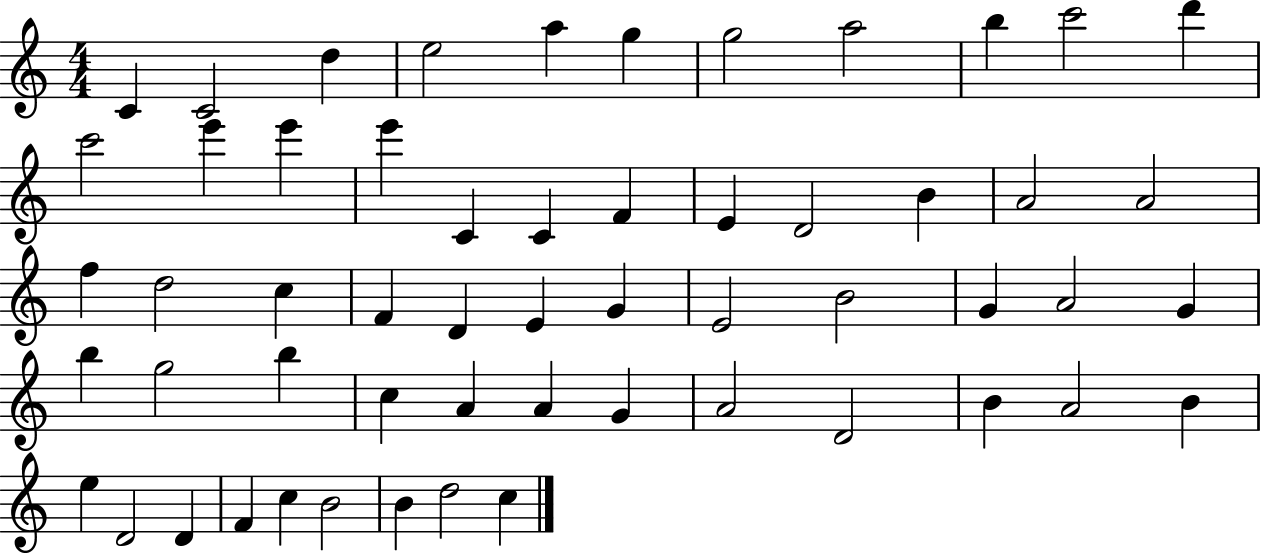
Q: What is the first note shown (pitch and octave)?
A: C4